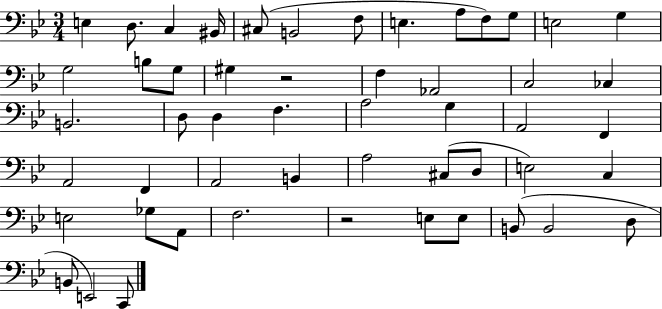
X:1
T:
M:3/4
L:1/8
K:Bb clef=bass
=E,2 D,3/2 C,2 ^B,,/2 | (^C, =B,,4 F, | =E,3 A, F,) G, | =E,4 G,2 |
G,4 =B, G, | ^G,2 z4 | F,2 _A,,4 | C,4 _C,2 |
=B,,6 | D, D,2 F,3 | A,4 G,2 | A,,4 F,,2 |
A,,4 F,,2 | A,,4 =B,,2 | A,4 (^C, D, | =E,4) C,2 |
=E,4 _G, A,, | F,6 | z4 =E, =E, | (=B,, =B,,4 D, |
=B,, =E,,4) C,, |]